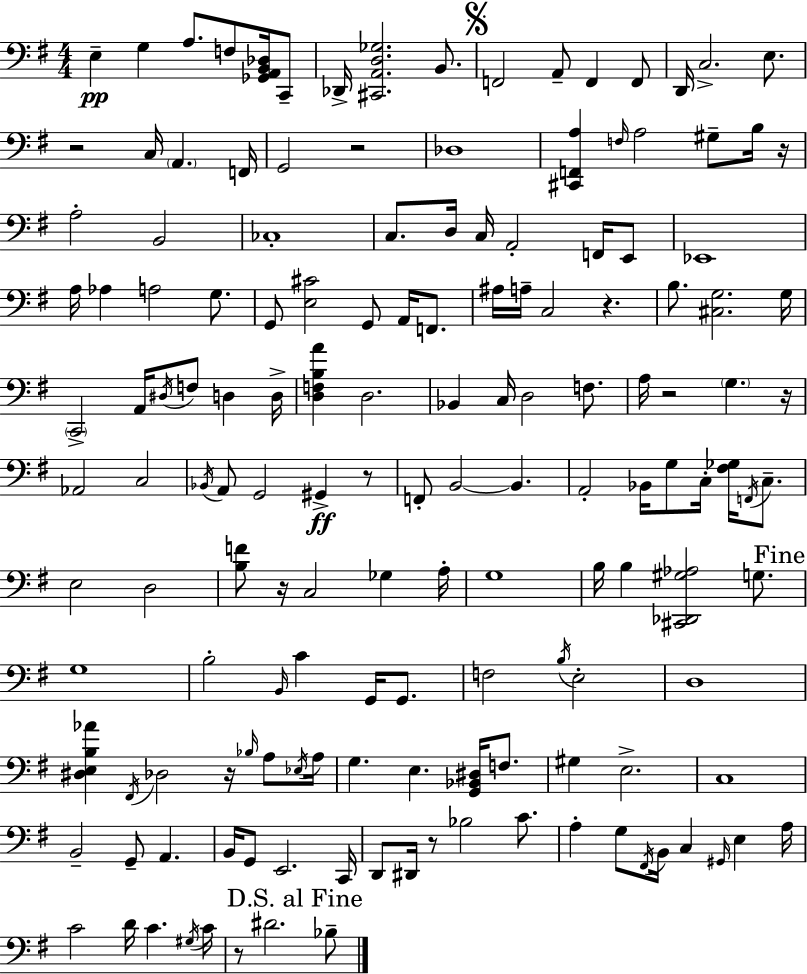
E3/q G3/q A3/e. F3/e [Gb2,A2,B2,Db3]/s C2/e Db2/s [C#2,A2,D3,Gb3]/h. B2/e. F2/h A2/e F2/q F2/e D2/s C3/h. E3/e. R/h C3/s A2/q. F2/s G2/h R/h Db3/w [C#2,F2,A3]/q {F3/s} A3/h G#3/e B3/s R/s A3/h B2/h Cb3/w C3/e. D3/s C3/s A2/h F2/s E2/e Eb2/w A3/s Ab3/q A3/h G3/e. G2/e [E3,C#4]/h G2/e A2/s F2/e. A#3/s A3/s C3/h R/q. B3/e. [C#3,G3]/h. G3/s C2/h A2/s {D#3/s} F3/e D3/q D3/s [D3,F3,B3,A4]/q D3/h. Bb2/q C3/s D3/h F3/e. A3/s R/h G3/q. R/s Ab2/h C3/h {Bb2/s} A2/e G2/h G#2/q R/e F2/e B2/h B2/q. A2/h Bb2/s G3/e C3/s [F#3,Gb3]/s {F2/s} C3/e. E3/h D3/h [B3,F4]/e R/s C3/h Gb3/q A3/s G3/w B3/s B3/q [C#2,Db2,G#3,Ab3]/h G3/e. G3/w B3/h {B2/s} C4/q G2/s G2/e. F3/h {B3/s} E3/h D3/w [D#3,E3,B3,Ab4]/q {F#2/s} Db3/h R/s {Bb3/s} A3/e {Eb3/s} A3/s G3/q. E3/q. [G2,Bb2,D#3]/s F3/e. G#3/q E3/h. C3/w B2/h G2/e A2/q. B2/s G2/e E2/h. C2/s D2/e D#2/s R/e Bb3/h C4/e. A3/q G3/e {F#2/s} B2/s C3/q {G#2/s} E3/q A3/s C4/h D4/s C4/q. {G#3/s} C4/s R/e D#4/h. Bb3/e